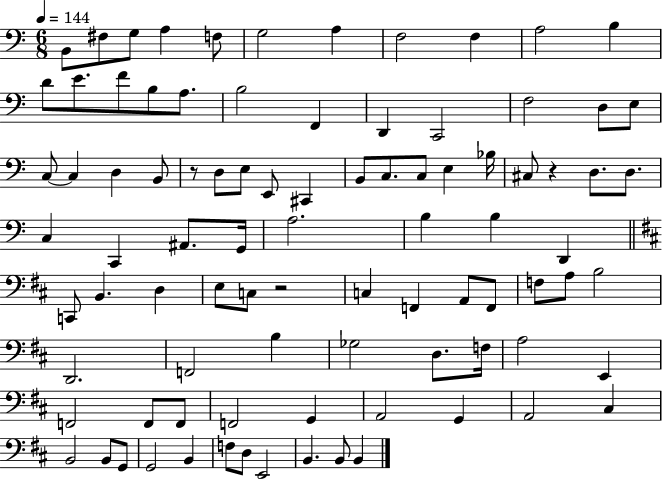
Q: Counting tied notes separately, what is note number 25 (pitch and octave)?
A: C3